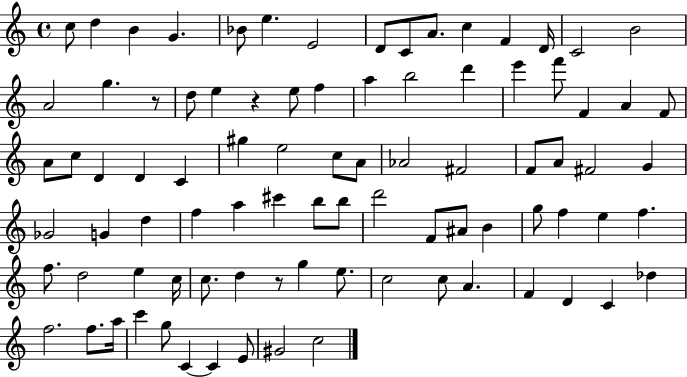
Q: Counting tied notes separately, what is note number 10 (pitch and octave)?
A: A4